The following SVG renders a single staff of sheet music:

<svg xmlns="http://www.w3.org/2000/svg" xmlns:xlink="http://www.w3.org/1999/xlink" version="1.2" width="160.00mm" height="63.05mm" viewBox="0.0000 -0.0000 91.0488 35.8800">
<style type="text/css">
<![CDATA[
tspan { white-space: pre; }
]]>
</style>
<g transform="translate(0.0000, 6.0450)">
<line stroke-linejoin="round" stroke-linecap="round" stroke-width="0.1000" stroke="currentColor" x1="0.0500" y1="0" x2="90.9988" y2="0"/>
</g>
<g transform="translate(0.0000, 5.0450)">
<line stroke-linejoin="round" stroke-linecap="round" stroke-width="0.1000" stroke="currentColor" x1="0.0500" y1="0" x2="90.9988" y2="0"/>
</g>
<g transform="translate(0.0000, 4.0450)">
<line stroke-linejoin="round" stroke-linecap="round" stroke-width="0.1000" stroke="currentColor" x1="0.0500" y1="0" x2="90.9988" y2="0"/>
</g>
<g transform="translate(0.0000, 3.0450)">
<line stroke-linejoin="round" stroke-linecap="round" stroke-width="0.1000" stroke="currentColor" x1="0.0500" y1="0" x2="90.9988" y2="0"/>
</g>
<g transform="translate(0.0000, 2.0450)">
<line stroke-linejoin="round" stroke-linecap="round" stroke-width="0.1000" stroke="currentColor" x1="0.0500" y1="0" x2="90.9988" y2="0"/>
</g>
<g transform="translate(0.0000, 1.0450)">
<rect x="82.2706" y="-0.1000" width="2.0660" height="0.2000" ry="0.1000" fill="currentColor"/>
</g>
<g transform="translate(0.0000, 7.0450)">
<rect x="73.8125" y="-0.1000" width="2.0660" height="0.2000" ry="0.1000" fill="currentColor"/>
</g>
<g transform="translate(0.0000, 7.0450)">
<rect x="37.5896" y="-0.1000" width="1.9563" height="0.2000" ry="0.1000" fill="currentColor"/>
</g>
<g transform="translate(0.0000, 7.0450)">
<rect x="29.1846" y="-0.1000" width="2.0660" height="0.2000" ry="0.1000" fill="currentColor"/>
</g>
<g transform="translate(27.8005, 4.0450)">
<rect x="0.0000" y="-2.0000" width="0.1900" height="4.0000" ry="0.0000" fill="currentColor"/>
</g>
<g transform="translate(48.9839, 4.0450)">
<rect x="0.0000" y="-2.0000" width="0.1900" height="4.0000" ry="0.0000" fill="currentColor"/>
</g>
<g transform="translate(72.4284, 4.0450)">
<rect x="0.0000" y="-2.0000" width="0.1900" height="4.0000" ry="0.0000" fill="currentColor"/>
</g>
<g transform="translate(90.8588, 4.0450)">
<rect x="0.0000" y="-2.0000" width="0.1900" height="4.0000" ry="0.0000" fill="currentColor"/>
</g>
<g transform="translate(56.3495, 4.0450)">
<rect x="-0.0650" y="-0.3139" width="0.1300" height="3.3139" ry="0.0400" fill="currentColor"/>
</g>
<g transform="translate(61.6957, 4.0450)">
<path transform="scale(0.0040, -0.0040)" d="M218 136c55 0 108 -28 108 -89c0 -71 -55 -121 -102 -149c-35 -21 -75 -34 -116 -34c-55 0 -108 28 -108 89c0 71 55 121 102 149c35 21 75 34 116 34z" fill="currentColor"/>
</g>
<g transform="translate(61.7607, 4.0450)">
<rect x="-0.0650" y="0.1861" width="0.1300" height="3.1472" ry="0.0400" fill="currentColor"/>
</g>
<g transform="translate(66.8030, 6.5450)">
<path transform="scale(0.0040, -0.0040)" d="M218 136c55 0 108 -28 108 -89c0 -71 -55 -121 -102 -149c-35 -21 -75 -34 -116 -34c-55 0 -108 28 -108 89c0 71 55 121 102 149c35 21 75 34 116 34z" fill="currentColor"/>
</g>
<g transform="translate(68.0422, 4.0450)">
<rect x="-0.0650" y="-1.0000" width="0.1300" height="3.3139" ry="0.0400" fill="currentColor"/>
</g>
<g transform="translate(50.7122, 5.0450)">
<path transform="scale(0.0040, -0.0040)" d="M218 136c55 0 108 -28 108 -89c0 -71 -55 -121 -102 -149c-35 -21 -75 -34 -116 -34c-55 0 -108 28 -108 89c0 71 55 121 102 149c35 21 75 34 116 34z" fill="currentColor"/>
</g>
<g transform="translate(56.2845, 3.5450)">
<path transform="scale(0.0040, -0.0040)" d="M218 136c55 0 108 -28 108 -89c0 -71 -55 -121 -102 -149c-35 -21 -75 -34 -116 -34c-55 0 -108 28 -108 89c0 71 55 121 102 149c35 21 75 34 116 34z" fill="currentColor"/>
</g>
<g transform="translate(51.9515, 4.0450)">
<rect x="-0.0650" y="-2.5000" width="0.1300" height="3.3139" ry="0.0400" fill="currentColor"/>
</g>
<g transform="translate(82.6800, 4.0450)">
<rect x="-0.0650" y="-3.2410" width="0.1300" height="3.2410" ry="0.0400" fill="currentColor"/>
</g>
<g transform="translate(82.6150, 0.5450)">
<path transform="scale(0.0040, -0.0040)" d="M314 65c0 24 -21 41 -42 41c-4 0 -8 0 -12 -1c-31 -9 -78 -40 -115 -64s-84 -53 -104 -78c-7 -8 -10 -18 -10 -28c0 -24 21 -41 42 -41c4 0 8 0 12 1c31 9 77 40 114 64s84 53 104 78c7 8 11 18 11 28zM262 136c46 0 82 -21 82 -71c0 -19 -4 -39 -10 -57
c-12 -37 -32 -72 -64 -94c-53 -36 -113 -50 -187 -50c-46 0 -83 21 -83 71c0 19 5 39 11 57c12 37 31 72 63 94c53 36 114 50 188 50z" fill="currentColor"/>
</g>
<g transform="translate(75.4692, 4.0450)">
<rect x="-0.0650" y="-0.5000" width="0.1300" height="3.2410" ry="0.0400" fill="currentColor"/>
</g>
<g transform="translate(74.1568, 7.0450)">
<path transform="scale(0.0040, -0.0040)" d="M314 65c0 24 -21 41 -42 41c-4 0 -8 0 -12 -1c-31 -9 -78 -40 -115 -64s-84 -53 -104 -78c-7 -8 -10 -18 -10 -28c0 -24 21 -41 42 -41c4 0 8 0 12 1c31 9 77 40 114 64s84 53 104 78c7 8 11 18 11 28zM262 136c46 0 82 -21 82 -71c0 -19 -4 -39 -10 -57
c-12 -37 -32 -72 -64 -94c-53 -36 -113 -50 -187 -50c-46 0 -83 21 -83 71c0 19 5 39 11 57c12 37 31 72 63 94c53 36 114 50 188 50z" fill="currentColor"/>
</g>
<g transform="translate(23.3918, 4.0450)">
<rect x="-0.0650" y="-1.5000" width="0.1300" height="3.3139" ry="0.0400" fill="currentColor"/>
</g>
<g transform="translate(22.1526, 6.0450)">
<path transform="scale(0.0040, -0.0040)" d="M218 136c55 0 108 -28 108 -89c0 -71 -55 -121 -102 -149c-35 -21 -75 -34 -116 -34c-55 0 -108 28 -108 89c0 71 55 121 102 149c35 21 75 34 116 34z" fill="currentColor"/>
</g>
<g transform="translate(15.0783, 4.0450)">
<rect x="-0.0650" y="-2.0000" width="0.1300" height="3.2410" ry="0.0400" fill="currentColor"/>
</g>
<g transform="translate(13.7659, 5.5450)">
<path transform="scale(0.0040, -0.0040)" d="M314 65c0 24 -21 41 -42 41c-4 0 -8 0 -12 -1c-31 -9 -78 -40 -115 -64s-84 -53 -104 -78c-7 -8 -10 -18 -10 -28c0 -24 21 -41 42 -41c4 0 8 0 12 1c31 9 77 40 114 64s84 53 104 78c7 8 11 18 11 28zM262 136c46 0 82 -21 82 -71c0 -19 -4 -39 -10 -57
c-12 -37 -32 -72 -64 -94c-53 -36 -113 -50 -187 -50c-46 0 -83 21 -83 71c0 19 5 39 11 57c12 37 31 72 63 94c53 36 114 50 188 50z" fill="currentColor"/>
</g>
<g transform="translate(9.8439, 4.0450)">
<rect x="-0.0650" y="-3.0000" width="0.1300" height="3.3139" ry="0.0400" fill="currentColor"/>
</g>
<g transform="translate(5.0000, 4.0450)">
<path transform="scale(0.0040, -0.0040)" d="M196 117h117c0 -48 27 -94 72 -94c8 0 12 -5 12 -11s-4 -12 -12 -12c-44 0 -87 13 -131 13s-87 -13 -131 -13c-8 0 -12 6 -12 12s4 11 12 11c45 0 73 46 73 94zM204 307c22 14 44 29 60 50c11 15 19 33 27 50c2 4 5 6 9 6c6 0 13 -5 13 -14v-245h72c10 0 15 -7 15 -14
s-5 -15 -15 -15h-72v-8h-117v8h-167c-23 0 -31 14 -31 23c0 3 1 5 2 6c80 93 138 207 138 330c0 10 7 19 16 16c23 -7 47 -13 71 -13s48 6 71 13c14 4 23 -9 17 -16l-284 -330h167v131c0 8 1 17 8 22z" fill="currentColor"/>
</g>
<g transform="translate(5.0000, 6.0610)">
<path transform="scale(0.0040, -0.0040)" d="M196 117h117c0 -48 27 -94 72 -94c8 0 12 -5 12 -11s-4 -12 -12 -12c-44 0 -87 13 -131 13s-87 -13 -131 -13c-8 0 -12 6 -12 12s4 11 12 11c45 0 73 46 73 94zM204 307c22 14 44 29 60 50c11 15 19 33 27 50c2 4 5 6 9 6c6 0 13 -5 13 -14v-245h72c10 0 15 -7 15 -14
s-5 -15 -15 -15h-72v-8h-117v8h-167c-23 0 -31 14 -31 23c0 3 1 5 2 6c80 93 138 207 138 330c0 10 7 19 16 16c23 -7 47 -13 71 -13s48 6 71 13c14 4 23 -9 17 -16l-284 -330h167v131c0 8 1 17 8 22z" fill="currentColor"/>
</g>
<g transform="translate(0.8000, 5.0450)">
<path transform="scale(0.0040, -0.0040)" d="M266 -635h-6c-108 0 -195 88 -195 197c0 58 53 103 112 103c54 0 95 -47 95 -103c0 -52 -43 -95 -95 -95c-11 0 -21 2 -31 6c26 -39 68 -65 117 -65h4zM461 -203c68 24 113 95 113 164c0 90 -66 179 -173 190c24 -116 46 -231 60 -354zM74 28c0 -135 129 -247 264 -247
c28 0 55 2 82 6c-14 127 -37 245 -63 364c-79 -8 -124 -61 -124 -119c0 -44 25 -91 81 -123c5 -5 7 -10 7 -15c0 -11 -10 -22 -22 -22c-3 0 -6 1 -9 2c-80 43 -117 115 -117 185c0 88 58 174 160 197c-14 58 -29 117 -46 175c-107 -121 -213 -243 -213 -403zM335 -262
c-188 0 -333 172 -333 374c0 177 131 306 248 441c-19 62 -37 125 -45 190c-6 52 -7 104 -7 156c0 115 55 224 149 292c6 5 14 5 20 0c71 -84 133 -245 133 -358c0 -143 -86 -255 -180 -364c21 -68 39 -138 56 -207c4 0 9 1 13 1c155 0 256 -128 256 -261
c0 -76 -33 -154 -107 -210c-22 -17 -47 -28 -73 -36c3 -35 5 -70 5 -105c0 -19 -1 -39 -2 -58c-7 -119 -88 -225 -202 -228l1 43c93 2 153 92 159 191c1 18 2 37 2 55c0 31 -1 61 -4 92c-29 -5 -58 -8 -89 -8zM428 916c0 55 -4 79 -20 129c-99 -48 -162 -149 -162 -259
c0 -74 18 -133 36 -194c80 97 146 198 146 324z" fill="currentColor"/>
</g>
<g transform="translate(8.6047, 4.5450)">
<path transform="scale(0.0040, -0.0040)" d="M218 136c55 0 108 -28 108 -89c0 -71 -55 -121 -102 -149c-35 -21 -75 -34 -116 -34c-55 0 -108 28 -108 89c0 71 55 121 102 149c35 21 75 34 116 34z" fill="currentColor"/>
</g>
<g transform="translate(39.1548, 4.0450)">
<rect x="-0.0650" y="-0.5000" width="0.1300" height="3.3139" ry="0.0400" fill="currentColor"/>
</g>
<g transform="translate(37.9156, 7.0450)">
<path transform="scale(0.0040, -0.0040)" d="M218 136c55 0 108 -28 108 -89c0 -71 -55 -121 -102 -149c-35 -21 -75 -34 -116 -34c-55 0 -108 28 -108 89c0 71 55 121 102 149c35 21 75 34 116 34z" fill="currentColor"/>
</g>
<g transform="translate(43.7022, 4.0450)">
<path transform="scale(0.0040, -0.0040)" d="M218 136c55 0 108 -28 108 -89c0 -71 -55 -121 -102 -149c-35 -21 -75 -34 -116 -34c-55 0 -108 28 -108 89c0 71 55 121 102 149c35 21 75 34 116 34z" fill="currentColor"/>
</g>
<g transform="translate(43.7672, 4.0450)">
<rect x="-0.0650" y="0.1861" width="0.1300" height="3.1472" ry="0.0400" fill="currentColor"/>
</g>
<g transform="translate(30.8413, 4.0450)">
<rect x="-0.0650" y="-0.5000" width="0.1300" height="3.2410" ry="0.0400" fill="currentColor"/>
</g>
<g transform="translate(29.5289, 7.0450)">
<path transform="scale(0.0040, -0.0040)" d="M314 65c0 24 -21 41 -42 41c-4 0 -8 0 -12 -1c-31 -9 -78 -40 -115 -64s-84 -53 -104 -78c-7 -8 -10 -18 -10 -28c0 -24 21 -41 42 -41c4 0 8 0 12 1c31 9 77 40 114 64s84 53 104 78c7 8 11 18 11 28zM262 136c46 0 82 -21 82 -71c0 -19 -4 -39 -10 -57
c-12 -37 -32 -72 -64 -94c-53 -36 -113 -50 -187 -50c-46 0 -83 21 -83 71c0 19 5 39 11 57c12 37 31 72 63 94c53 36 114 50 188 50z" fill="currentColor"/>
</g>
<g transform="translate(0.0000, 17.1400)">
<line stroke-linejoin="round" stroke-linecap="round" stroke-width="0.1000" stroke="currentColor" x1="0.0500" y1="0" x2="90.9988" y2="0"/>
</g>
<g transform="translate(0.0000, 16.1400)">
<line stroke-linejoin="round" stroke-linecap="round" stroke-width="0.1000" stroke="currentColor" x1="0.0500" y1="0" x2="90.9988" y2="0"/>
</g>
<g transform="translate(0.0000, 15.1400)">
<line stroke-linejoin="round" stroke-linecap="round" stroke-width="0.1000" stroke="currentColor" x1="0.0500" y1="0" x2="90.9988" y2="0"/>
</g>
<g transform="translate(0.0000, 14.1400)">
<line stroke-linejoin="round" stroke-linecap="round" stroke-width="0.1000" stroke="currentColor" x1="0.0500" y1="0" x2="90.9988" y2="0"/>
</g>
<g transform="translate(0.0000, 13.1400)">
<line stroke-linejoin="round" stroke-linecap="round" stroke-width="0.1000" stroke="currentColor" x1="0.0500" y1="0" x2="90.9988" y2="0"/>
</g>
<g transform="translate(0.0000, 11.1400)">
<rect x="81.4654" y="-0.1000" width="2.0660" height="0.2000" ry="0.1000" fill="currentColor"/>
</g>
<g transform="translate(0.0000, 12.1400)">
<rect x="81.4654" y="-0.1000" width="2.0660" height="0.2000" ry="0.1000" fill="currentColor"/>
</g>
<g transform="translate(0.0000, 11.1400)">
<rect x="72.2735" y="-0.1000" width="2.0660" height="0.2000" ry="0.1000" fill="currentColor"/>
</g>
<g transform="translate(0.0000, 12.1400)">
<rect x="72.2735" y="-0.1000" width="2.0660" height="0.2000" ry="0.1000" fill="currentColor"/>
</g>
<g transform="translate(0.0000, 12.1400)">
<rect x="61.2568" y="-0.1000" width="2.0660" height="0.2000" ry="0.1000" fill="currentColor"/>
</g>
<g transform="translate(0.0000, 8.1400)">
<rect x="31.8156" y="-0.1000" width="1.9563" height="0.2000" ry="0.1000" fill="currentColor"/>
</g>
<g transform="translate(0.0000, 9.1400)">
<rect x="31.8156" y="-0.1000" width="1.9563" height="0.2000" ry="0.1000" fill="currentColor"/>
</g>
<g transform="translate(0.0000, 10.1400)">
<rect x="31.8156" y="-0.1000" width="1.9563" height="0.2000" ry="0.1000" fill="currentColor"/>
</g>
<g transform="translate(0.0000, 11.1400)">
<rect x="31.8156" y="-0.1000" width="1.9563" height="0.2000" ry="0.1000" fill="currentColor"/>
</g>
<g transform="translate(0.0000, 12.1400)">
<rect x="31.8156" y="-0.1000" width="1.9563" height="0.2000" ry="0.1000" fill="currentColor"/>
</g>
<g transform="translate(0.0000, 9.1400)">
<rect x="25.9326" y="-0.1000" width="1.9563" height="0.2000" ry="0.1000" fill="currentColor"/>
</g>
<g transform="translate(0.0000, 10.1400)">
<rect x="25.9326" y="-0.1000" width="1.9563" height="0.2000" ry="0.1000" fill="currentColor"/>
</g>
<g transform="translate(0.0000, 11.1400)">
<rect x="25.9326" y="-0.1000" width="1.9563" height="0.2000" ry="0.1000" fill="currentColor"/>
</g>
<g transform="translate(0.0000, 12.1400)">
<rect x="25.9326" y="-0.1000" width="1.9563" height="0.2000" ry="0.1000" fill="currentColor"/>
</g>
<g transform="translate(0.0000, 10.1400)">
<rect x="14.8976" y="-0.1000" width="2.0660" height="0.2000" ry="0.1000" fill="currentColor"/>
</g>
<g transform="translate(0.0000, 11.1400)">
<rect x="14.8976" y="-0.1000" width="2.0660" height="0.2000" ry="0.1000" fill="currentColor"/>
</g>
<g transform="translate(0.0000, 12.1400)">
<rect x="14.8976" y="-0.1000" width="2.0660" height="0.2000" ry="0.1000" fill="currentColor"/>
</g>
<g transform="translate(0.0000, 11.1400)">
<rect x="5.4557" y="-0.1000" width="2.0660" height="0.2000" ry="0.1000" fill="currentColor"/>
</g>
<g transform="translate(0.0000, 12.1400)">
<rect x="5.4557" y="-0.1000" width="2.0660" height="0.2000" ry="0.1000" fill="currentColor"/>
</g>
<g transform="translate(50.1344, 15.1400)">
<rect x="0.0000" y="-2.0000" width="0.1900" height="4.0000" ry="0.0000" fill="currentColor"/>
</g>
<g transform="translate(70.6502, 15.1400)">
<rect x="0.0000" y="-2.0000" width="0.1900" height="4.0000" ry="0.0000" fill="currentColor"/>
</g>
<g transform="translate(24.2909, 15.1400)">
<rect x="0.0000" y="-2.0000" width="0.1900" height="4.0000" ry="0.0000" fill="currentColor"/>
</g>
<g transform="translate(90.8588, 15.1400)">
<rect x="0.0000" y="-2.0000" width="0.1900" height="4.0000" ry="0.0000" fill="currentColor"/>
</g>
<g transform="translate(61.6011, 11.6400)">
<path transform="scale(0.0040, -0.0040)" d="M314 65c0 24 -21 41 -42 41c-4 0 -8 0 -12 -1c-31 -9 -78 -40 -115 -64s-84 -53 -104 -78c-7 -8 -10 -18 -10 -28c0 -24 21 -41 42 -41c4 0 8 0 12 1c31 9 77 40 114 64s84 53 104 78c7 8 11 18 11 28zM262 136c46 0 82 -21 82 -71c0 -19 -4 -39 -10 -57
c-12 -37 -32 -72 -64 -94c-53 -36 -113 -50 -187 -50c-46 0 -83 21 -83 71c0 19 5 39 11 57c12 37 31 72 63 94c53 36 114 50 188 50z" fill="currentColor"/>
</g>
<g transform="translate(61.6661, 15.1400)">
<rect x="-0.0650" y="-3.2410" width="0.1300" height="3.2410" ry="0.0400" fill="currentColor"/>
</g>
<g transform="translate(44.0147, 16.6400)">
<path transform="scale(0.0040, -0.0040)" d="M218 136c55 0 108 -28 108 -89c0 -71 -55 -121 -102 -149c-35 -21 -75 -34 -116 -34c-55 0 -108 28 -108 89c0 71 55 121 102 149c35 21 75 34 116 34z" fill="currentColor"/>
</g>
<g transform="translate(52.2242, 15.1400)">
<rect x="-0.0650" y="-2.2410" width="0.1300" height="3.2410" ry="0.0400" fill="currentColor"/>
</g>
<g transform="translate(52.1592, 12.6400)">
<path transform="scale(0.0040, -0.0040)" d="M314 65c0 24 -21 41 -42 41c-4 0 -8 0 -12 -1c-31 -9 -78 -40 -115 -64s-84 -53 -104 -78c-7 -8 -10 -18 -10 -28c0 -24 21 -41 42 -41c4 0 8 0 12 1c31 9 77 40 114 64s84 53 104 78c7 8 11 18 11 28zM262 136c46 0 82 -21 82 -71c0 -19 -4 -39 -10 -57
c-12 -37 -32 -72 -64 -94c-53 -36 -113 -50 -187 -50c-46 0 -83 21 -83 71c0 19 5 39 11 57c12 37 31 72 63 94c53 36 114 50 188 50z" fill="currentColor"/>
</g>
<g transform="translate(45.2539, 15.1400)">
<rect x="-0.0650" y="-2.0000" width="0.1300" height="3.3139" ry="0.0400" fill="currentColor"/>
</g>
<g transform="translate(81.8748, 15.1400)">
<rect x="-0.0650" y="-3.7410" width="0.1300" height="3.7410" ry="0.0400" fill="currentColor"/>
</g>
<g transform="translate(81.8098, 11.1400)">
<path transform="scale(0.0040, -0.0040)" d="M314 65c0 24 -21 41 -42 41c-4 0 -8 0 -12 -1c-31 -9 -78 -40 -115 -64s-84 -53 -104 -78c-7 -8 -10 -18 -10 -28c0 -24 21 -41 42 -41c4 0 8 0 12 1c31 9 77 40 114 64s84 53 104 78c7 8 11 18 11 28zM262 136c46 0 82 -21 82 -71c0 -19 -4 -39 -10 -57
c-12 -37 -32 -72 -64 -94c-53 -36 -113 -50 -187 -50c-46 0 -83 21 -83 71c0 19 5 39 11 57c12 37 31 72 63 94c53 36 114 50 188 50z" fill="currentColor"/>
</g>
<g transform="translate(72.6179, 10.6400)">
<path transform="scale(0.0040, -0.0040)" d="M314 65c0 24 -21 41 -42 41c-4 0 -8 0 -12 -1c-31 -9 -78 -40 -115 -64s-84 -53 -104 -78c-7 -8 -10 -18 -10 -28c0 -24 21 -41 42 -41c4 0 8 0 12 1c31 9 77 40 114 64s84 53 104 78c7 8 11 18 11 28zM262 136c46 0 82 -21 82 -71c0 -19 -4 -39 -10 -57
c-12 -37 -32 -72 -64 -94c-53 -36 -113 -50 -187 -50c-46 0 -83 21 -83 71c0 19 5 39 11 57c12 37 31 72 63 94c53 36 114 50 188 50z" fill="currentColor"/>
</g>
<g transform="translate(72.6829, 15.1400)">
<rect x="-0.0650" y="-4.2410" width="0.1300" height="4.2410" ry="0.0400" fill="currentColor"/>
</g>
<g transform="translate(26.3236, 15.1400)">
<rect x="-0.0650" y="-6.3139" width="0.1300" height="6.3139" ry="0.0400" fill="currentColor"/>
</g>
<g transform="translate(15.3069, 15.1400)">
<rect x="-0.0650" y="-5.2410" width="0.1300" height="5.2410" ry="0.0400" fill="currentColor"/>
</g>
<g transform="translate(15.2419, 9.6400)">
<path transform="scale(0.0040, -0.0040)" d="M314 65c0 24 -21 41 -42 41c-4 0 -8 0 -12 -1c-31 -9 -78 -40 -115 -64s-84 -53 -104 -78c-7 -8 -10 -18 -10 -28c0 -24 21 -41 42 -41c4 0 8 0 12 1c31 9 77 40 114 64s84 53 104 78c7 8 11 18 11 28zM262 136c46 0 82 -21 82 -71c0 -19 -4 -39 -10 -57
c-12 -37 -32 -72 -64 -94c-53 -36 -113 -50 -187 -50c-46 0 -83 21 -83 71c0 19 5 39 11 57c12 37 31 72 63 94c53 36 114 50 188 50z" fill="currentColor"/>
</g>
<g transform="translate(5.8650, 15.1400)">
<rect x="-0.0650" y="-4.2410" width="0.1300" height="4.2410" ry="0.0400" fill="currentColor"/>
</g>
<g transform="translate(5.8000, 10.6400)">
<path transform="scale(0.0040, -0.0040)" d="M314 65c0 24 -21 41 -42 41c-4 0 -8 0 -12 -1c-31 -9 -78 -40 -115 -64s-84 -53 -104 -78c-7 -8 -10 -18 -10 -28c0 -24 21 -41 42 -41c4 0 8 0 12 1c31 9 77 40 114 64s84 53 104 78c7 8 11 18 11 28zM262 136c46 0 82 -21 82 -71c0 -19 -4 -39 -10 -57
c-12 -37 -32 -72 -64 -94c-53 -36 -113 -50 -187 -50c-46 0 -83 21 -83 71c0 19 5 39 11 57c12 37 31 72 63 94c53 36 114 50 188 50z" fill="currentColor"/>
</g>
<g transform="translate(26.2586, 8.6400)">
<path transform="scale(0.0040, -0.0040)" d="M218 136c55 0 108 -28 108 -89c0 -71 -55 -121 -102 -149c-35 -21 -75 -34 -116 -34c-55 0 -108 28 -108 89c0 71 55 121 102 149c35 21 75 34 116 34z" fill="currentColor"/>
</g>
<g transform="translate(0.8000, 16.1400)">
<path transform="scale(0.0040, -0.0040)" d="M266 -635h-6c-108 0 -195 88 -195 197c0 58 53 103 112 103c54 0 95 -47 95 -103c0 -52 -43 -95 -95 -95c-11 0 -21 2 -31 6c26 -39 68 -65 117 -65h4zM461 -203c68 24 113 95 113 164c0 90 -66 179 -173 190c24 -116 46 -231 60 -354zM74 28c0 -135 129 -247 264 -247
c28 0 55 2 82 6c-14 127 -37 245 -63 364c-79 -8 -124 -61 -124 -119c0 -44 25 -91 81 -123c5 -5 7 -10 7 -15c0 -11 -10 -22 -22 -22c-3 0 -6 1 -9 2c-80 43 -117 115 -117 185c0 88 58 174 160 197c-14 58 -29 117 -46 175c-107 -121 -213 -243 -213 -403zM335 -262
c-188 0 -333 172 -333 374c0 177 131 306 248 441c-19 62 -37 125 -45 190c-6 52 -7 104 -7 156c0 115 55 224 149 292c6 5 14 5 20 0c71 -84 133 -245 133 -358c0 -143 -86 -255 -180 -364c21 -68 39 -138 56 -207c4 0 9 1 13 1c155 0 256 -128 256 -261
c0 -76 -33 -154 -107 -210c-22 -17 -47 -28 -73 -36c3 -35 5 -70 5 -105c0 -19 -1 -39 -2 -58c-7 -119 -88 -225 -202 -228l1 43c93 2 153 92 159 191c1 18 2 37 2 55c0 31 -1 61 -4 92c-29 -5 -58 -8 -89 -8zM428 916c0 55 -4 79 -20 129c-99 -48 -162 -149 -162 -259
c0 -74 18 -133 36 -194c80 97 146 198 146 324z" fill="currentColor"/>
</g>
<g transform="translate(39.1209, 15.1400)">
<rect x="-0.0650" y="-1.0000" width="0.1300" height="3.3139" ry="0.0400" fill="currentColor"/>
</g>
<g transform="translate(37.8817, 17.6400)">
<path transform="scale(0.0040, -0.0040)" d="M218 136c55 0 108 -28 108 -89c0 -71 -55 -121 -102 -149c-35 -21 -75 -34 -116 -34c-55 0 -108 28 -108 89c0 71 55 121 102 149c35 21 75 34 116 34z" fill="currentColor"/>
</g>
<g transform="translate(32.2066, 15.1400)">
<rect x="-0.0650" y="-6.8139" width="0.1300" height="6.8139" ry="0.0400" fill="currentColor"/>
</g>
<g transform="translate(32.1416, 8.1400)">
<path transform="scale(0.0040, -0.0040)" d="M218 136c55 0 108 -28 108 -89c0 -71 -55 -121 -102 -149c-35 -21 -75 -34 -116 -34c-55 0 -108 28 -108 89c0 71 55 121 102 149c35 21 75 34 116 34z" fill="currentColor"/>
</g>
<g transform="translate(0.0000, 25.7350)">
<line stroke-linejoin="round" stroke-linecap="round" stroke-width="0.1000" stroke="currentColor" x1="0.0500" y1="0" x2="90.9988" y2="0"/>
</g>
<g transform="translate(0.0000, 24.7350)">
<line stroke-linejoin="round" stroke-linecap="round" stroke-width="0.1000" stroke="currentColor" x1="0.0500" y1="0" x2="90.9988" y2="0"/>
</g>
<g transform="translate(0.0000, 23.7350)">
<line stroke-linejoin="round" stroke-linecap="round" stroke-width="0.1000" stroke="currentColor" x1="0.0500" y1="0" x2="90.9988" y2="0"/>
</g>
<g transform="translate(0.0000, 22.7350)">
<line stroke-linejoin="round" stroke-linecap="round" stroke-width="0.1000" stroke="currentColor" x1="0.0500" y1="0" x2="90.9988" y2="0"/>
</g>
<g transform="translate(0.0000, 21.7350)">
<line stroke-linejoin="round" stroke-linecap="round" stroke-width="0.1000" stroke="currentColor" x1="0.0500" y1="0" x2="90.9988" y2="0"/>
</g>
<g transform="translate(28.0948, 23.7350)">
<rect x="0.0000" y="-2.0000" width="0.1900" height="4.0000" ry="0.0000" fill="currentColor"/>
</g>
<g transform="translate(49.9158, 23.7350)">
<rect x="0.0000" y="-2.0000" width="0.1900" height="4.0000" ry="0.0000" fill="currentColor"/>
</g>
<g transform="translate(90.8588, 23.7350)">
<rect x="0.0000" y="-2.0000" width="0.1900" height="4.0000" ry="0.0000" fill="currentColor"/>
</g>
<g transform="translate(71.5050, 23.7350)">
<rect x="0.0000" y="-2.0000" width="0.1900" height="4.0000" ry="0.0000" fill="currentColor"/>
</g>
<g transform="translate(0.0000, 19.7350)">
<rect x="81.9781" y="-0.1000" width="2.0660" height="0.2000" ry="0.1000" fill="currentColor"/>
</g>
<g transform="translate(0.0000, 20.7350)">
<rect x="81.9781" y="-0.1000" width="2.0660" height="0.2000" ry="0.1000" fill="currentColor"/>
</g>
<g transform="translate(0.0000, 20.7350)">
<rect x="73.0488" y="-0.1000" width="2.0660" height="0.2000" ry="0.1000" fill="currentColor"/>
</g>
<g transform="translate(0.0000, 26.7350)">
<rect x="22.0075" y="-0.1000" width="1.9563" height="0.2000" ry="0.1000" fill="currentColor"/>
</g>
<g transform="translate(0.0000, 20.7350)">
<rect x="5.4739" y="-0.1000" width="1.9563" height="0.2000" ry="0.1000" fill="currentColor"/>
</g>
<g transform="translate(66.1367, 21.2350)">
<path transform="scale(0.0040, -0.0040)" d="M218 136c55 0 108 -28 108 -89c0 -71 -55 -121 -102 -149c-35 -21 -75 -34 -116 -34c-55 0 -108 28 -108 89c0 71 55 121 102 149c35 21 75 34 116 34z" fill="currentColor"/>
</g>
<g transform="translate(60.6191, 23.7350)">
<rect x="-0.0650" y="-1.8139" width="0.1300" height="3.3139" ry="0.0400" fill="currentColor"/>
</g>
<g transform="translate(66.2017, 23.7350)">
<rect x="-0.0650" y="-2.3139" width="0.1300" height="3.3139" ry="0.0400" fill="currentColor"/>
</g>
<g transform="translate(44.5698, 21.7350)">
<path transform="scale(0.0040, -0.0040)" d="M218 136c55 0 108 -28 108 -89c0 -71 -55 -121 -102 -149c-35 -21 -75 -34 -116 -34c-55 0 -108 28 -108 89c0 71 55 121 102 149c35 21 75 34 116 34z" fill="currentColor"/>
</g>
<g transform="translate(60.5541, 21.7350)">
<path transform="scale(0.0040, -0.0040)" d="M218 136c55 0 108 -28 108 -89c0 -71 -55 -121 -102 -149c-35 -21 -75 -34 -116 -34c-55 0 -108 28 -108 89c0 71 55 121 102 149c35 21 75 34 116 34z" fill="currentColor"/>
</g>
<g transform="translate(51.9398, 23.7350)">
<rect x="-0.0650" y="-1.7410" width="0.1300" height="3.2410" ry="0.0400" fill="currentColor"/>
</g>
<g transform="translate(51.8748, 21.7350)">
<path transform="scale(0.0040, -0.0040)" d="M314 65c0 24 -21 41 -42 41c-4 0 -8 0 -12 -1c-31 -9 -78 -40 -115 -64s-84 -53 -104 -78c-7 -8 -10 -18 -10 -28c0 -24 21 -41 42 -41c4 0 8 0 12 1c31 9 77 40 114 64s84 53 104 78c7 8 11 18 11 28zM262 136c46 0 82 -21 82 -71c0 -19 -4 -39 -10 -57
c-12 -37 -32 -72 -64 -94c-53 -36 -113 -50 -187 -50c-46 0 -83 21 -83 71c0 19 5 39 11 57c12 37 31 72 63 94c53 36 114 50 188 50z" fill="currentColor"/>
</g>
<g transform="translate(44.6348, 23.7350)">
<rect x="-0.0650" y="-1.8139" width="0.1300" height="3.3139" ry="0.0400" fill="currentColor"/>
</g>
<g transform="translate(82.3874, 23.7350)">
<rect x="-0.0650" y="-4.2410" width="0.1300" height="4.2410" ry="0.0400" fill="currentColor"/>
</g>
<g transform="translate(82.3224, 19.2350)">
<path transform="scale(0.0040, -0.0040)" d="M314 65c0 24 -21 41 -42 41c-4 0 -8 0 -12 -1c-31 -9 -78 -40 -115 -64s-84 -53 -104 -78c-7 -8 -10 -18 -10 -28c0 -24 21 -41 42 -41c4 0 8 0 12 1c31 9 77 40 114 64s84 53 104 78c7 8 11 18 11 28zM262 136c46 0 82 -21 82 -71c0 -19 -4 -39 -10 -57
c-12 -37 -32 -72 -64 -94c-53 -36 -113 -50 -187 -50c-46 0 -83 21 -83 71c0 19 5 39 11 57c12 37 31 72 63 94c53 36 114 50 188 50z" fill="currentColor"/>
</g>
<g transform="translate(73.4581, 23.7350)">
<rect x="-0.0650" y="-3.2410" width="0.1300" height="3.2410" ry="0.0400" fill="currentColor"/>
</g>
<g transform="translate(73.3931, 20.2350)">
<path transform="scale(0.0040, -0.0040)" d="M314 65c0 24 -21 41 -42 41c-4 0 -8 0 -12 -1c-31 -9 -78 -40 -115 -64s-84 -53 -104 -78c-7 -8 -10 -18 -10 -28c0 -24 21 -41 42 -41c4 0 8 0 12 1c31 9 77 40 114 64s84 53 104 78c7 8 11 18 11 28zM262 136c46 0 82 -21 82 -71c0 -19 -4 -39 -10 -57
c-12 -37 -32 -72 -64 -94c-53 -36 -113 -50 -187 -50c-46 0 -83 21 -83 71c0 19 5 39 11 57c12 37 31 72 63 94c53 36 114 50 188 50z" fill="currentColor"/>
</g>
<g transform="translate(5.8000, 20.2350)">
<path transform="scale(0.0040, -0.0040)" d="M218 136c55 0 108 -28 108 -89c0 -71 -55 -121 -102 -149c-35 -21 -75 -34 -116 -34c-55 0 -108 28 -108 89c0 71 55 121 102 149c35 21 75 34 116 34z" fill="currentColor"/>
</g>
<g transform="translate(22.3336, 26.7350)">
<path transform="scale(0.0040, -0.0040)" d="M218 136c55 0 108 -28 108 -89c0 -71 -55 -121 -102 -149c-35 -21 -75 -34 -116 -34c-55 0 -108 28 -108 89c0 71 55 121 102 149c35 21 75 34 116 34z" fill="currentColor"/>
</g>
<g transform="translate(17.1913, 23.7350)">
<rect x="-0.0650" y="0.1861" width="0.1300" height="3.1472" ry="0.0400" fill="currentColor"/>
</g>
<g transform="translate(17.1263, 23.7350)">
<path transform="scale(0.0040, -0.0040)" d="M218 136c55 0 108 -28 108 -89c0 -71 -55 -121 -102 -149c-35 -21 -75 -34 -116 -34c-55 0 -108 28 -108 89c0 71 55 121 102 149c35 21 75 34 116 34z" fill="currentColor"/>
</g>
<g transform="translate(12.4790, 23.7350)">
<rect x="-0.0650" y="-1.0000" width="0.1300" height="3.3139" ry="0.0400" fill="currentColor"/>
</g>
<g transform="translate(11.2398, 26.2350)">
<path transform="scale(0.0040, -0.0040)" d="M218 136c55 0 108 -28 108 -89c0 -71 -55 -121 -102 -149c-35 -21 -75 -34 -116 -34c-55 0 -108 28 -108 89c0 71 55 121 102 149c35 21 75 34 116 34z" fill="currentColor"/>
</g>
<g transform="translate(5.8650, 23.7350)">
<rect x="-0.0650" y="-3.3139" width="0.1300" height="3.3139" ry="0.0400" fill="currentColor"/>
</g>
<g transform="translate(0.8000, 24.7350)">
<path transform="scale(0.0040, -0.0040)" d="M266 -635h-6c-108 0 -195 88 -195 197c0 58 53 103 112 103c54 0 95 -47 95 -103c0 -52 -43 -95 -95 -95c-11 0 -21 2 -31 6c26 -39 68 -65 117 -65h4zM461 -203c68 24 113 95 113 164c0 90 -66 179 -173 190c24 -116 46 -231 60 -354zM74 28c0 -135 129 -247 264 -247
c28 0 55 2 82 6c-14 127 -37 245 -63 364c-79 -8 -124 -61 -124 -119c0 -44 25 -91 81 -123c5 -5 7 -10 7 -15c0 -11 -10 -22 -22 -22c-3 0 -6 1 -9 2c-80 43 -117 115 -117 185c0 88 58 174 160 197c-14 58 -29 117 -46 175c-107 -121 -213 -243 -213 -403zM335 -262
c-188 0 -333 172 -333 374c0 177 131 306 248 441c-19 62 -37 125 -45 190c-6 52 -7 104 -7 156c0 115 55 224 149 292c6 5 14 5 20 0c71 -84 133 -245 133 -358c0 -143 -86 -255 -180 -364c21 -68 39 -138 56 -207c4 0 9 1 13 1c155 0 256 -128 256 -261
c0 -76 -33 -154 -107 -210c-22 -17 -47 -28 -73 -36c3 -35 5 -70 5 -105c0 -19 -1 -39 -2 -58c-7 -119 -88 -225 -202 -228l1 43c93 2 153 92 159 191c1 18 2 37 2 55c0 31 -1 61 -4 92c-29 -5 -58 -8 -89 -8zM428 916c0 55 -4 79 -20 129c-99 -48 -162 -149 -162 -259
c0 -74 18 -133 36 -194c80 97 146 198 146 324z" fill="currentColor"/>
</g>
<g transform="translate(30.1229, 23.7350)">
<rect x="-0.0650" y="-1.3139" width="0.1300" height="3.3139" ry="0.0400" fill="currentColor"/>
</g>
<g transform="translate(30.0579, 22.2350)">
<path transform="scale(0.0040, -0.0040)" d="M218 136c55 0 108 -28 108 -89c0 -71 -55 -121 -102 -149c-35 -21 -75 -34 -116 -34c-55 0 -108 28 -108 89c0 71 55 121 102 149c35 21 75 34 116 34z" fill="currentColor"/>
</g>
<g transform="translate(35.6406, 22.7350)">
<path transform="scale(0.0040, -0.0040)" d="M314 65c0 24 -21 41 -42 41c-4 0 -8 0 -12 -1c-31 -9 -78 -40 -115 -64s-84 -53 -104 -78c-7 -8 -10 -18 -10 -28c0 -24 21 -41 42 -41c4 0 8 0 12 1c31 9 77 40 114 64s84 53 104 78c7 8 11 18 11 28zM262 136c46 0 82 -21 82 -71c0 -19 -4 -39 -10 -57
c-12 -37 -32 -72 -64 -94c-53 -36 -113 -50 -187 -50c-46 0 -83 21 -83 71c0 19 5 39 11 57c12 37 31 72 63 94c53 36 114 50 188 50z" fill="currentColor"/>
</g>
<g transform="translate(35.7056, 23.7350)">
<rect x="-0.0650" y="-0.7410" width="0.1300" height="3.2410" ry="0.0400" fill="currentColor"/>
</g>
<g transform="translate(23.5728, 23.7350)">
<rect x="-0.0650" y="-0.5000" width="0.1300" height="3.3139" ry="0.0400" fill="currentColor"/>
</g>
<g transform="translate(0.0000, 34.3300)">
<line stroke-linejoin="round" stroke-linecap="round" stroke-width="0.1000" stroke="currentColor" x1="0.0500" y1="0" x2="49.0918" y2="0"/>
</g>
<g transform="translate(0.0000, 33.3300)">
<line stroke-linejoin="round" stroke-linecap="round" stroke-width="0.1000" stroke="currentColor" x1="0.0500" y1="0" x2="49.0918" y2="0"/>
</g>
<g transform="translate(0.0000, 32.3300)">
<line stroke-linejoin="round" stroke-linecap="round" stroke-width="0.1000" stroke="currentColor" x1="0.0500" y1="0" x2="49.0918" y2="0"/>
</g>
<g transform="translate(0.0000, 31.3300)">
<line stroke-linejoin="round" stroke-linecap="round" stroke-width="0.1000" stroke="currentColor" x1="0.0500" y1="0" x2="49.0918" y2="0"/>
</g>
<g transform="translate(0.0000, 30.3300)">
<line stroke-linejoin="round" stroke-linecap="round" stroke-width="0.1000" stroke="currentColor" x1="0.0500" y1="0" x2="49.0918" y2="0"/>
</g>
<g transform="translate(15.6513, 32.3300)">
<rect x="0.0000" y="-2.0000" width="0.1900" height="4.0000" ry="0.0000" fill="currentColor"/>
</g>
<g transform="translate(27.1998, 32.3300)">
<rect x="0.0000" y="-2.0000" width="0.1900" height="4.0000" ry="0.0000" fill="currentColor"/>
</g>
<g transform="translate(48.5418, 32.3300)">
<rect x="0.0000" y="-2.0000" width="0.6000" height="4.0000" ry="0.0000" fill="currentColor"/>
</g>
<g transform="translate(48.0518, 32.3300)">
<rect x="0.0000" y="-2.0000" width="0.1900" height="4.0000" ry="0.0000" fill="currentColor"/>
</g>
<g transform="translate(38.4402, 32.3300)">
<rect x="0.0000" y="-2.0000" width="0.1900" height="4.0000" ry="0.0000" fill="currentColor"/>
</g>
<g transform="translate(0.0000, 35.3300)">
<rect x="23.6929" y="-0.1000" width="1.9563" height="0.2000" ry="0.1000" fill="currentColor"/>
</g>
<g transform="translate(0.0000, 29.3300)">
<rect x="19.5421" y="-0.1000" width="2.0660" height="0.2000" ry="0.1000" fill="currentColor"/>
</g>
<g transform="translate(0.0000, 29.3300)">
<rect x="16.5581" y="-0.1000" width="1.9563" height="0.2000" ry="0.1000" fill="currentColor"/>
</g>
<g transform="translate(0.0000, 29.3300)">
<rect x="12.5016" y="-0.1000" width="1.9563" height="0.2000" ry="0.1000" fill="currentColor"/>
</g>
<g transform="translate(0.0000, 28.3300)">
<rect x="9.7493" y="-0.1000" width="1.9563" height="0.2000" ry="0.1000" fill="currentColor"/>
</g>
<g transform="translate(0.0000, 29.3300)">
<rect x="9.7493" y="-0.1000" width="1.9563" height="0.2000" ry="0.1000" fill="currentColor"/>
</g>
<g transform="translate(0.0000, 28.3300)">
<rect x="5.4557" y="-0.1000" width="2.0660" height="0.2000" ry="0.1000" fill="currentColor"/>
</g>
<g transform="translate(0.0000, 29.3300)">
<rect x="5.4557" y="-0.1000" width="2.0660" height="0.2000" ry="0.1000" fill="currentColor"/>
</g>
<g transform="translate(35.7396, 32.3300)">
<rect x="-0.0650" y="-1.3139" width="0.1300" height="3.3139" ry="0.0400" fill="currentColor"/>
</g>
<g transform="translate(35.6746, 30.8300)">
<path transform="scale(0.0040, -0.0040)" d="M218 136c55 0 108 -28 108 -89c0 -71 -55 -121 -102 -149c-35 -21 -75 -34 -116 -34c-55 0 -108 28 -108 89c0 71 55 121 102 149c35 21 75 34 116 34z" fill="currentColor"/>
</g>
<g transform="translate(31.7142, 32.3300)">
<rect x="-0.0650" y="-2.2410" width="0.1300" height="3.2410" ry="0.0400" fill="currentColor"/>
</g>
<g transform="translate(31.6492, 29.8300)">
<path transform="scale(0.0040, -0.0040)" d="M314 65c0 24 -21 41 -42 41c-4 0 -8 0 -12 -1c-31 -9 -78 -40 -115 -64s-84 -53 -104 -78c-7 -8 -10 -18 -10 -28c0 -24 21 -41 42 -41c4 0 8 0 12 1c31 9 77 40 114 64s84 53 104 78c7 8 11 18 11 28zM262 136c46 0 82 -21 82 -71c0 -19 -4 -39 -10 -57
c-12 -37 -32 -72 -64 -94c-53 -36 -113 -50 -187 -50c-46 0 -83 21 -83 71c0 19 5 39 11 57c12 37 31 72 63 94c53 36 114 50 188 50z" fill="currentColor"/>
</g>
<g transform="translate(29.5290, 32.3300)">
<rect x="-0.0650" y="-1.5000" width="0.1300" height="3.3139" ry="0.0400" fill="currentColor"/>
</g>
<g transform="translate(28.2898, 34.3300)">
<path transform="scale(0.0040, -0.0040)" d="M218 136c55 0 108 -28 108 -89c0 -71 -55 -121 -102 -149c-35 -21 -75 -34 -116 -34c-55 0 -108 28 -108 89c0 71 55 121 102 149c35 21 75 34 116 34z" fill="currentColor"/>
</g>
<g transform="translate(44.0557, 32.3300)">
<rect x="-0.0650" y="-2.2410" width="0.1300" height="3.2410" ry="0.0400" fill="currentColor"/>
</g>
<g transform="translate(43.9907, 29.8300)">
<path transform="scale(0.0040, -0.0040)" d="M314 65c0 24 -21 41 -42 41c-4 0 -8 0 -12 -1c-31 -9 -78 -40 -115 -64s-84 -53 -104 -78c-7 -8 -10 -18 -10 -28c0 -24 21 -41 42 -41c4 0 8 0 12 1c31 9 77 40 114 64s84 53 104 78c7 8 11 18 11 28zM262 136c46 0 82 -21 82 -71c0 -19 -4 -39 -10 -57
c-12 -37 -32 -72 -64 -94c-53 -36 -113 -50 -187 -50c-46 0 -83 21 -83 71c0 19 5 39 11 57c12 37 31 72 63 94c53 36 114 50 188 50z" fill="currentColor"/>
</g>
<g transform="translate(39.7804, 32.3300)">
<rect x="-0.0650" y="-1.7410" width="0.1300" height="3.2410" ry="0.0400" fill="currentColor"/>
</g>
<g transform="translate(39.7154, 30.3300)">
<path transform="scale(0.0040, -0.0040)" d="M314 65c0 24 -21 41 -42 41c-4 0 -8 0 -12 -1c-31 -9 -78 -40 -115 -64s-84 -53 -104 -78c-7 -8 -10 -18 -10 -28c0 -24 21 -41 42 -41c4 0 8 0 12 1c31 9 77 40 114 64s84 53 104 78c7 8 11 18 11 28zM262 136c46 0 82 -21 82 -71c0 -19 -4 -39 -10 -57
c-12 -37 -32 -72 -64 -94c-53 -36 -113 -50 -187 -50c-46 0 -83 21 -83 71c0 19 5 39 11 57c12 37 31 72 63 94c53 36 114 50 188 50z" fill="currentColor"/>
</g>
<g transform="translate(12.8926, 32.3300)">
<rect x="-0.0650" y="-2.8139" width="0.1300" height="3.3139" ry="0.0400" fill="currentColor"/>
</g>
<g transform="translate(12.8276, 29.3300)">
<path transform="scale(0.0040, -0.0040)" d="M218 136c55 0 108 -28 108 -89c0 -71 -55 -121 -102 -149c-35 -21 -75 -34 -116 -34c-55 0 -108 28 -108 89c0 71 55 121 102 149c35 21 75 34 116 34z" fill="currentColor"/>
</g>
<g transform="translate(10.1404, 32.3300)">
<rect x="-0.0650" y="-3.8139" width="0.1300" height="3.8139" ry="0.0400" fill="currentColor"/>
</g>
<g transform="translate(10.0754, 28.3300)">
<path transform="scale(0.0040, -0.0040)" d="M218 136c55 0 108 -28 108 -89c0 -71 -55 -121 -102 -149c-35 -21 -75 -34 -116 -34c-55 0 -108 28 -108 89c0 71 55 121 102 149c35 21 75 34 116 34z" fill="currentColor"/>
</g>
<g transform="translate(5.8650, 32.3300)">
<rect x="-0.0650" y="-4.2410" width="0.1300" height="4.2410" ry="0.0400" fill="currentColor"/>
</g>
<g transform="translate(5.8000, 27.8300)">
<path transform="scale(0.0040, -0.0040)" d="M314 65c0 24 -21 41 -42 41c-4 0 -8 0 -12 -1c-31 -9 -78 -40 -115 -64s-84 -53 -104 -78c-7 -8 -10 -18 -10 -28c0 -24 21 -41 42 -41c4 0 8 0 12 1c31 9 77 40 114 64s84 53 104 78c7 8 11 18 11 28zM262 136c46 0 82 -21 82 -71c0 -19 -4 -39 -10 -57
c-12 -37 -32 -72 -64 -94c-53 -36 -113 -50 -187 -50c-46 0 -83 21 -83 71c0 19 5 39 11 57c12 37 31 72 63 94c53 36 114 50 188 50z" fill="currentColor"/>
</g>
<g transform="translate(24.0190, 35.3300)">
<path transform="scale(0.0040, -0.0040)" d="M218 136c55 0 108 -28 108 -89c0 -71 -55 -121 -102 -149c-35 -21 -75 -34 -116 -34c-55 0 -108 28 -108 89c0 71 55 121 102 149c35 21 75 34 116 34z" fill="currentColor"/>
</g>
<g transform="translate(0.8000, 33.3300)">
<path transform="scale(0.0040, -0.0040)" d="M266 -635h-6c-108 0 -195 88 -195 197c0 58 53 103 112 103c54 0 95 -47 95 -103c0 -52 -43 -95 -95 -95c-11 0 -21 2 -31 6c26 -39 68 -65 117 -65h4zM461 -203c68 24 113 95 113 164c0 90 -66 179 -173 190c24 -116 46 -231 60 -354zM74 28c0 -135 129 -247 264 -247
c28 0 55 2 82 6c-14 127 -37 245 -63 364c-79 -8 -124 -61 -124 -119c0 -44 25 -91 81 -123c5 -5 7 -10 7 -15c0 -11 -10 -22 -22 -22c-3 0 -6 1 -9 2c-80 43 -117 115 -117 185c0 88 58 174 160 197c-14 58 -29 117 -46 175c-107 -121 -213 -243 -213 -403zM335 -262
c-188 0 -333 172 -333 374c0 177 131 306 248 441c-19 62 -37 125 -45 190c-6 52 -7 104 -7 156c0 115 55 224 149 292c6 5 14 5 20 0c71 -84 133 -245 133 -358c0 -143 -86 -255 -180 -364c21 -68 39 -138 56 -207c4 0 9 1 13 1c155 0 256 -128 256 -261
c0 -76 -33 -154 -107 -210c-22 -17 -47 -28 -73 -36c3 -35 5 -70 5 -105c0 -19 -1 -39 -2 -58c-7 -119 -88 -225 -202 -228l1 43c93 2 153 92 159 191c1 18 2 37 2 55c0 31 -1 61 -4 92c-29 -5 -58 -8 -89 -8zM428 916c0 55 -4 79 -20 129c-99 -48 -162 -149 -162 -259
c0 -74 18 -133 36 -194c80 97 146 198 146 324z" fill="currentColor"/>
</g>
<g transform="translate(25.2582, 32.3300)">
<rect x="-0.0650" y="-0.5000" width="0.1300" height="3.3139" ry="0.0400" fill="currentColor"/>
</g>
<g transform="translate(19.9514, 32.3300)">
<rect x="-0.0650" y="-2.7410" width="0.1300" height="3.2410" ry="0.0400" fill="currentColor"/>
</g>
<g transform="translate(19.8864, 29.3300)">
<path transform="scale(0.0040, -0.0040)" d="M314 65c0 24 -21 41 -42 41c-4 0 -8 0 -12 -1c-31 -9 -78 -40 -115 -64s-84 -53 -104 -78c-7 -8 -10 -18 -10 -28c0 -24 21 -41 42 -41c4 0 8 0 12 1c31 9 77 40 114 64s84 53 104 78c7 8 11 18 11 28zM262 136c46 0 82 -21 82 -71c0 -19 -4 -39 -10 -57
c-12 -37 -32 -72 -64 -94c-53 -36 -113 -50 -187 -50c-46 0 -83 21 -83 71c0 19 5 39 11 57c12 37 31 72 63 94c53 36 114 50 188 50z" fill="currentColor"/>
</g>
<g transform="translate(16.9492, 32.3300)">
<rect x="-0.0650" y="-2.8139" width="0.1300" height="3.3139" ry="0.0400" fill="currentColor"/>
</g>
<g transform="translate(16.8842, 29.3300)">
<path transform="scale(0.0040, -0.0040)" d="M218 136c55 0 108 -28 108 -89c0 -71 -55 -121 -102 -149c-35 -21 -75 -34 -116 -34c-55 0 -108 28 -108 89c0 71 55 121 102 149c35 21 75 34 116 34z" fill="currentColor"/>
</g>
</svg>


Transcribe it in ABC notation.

X:1
T:
M:4/4
L:1/8
K:C
A2 F4 E2 | C4 C2 B2 | G2 c2 B2 D2 | C4 b4 |
d'4 f'4 | a'2 b'2 D2 F2 | g4 b4 | d'4 c'4 |
b2 D2 B2 C2 | e2 d4 f2 | f4 f2 g2 | b4 d'4 |
d'4 c'2 a2 | a2 a4 C2 | E2 g4 e2 | f4 g4 |]